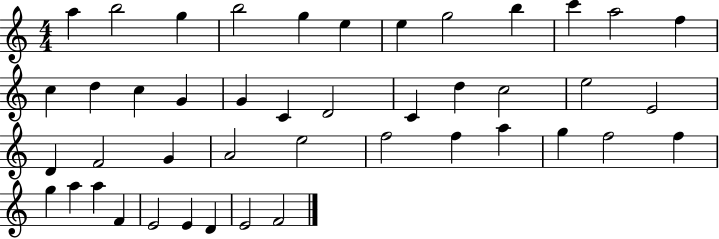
X:1
T:
M:4/4
L:1/8
K:C
a2 b4 g2 | b4 g2 e2 | e2 g4 b2 | c'2 a4 f2 |
c2 d2 c2 G2 | G2 C2 D4 | C2 d2 c4 | e4 E4 |
D2 F4 G2 | A4 e4 | f4 f2 a2 | g2 f4 f2 |
g2 a2 a2 F2 | E4 E2 D2 | E4 F4 |]